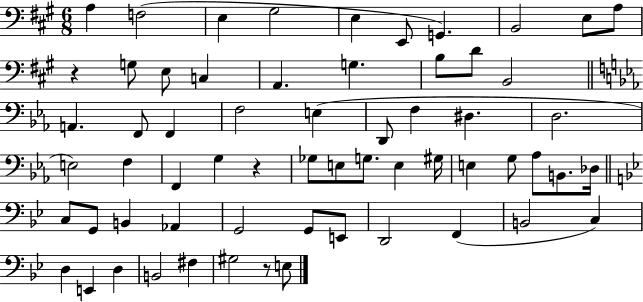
A3/q F3/h E3/q G#3/h E3/q E2/e G2/q. B2/h E3/e A3/e R/q G3/e E3/e C3/q A2/q. G3/q. B3/e D4/e B2/h A2/q. F2/e F2/q F3/h E3/q D2/e F3/q D#3/q. D3/h. E3/h F3/q F2/q G3/q R/q Gb3/e E3/e G3/e. E3/q G#3/s E3/q G3/e Ab3/e B2/e. Db3/s C3/e G2/e B2/q Ab2/q G2/h G2/e E2/e D2/h F2/q B2/h C3/q D3/q E2/q D3/q B2/h F#3/q G#3/h R/e E3/e